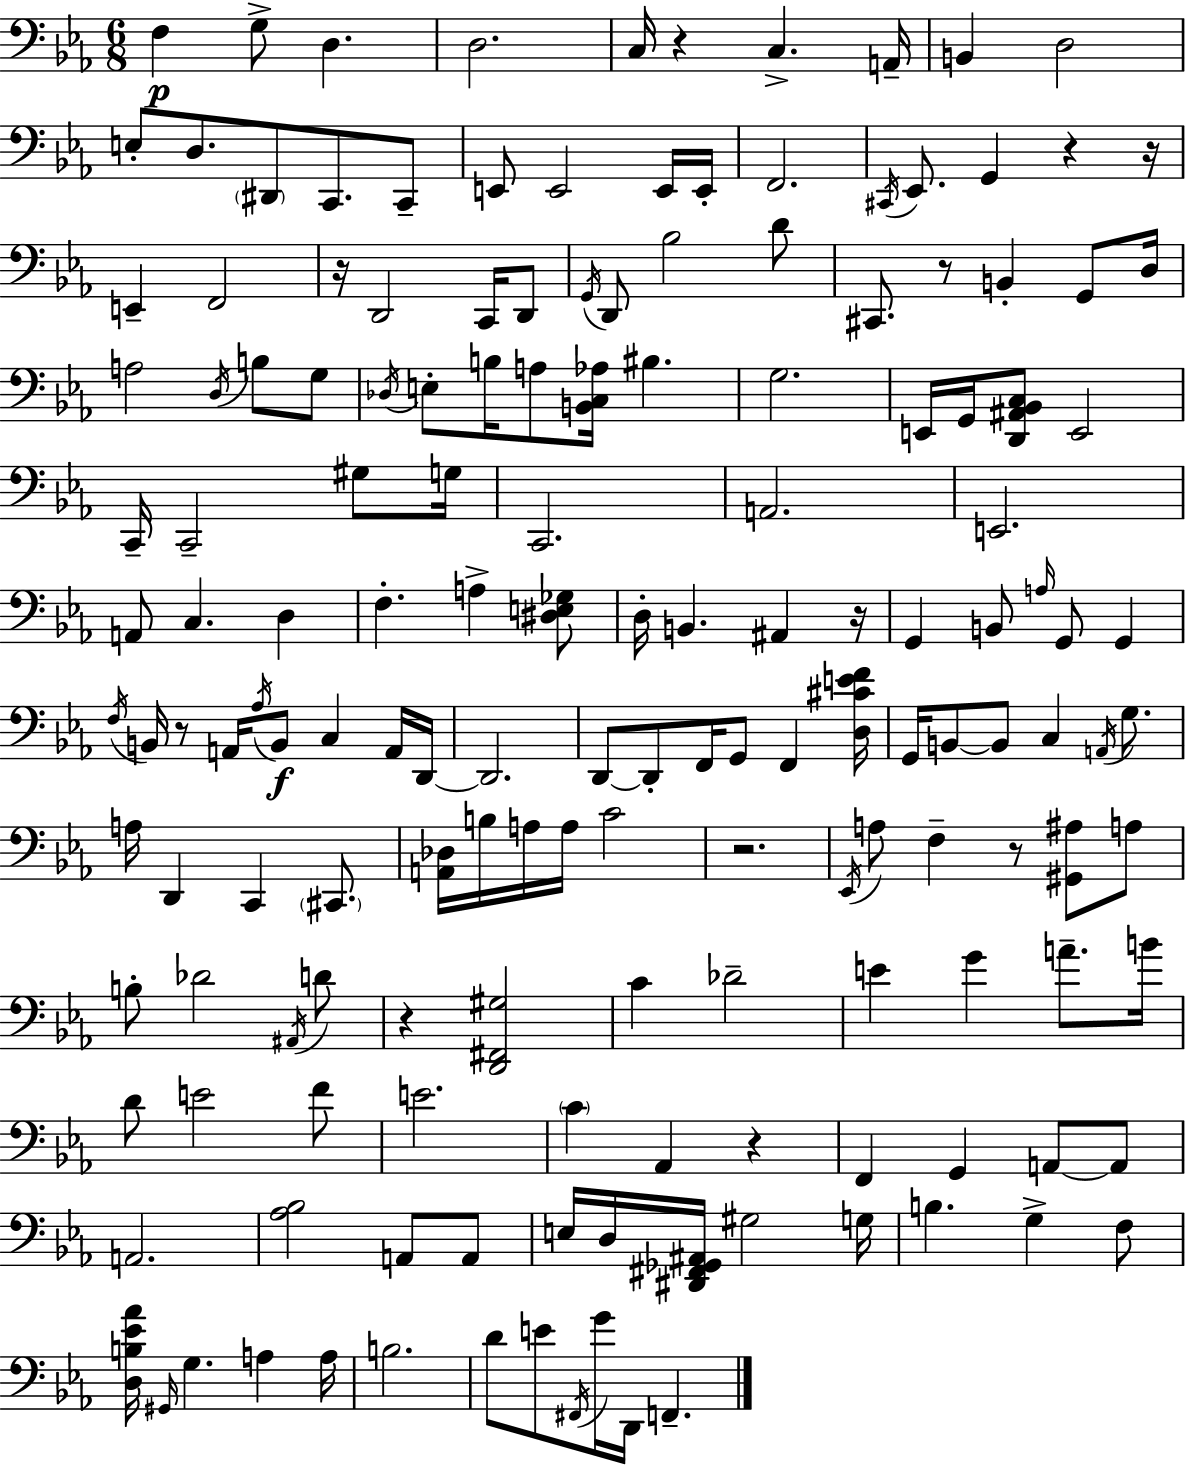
F3/q G3/e D3/q. D3/h. C3/s R/q C3/q. A2/s B2/q D3/h E3/e D3/e. D#2/e C2/e. C2/e E2/e E2/h E2/s E2/s F2/h. {C#2/s} Eb2/e. G2/q R/q R/s E2/q F2/h R/s D2/h C2/s D2/e {G2/s} D2/e Bb3/h D4/e C#2/e. R/e B2/q G2/e D3/s A3/h {D3/s} B3/e G3/e {Db3/s} E3/e B3/s A3/e [B2,C3,Ab3]/s B#3/q. G3/h. E2/s G2/s [D2,A#2,Bb2,C3]/e E2/h C2/s C2/h G#3/e G3/s C2/h. A2/h. E2/h. A2/e C3/q. D3/q F3/q. A3/q [D#3,E3,Gb3]/e D3/s B2/q. A#2/q R/s G2/q B2/e {A3/s} G2/e G2/q {F3/s} B2/s R/e A2/s {Ab3/s} B2/e C3/q A2/s D2/s D2/h. D2/e D2/e F2/s G2/e F2/q [D3,C#4,E4,F4]/s G2/s B2/e B2/e C3/q {A2/s} G3/e. A3/s D2/q C2/q C#2/e. [A2,Db3]/s B3/s A3/s A3/s C4/h R/h. {Eb2/s} A3/e F3/q R/e [G#2,A#3]/e A3/e B3/e Db4/h {A#2/s} D4/e R/q [D2,F#2,G#3]/h C4/q Db4/h E4/q G4/q A4/e. B4/s D4/e E4/h F4/e E4/h. C4/q Ab2/q R/q F2/q G2/q A2/e A2/e A2/h. [Ab3,Bb3]/h A2/e A2/e E3/s D3/s [D#2,F#2,Gb2,A#2]/s G#3/h G3/s B3/q. G3/q F3/e [D3,B3,Eb4,Ab4]/s {G#2/s} G3/q. A3/q A3/s B3/h. D4/e E4/e {F#2/s} G4/s D2/s F2/q.